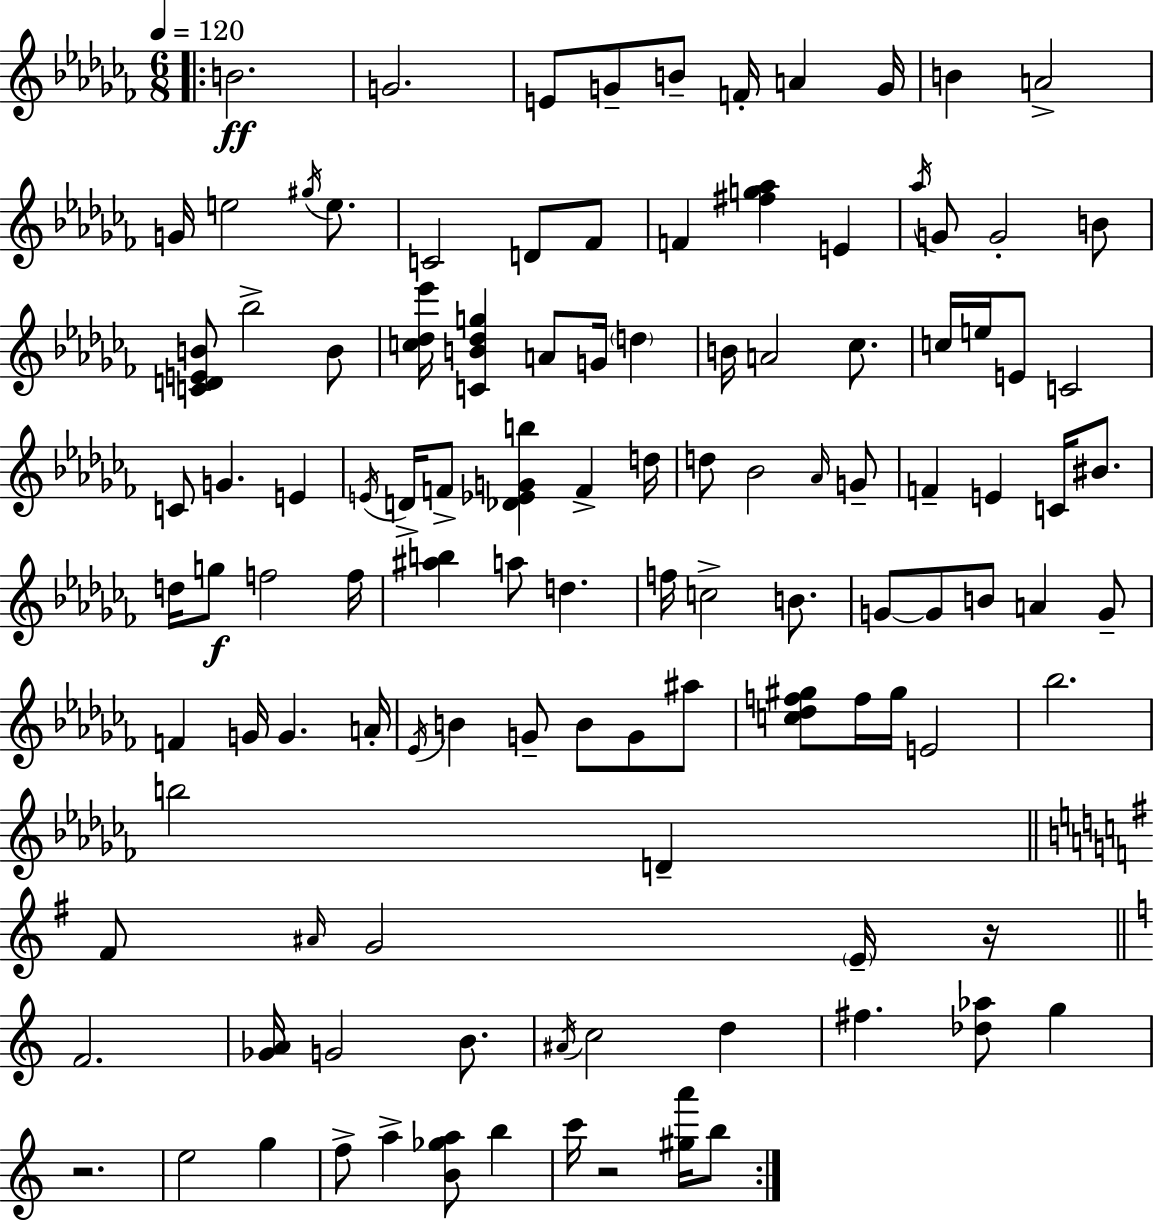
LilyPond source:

{
  \clef treble
  \numericTimeSignature
  \time 6/8
  \key aes \minor
  \tempo 4 = 120
  \repeat volta 2 { \bar ".|:" b'2.\ff | g'2. | e'8 g'8-- b'8-- f'16-. a'4 g'16 | b'4 a'2-> | \break g'16 e''2 \acciaccatura { gis''16 } e''8. | c'2 d'8 fes'8 | f'4 <fis'' g'' aes''>4 e'4 | \acciaccatura { aes''16 } g'8 g'2-. b'8 | \break <c' d' e' b'>8 bes''2-> b'8 | <c'' des'' ees'''>16 <c' b' des'' g''>4 a'8 g'16 \parenthesize d''4 | b'16 a'2 ces''8. | c''16 e''16 e'8 c'2 | \break c'8 g'4. e'4 | \acciaccatura { e'16 } d'16-> f'8-> <des' ees' g' b''>4 f'4-> d''16 | d''8 bes'2 \grace { aes'16 } g'8-- | f'4-- e'4 c'16 bis'8. | \break d''16 g''8\f f''2 f''16 | <ais'' b''>4 a''8 d''4. | f''16 c''2-> b'8. | g'8~ g'8 b'8 a'4 g'8-- | \break f'4 g'16 g'4. a'16-. | \acciaccatura { ees'16 } b'4 g'8-- b'8 g'8 ais''8 | <c'' des'' f'' gis''>8 f''16 gis''16 e'2 | bes''2. | \break b''2 d'4-- | \bar "||" \break \key g \major fis'8 \grace { ais'16 } g'2 \parenthesize e'16-- r16 | \bar "||" \break \key c \major f'2. | <ges' a'>16 g'2 b'8. | \acciaccatura { ais'16 } c''2 d''4 | fis''4. <des'' aes''>8 g''4 | \break r2. | e''2 g''4 | f''8-> a''4-> <b' ges'' a''>8 b''4 | c'''16 r2 <gis'' a'''>16 b''8 | \break }
}